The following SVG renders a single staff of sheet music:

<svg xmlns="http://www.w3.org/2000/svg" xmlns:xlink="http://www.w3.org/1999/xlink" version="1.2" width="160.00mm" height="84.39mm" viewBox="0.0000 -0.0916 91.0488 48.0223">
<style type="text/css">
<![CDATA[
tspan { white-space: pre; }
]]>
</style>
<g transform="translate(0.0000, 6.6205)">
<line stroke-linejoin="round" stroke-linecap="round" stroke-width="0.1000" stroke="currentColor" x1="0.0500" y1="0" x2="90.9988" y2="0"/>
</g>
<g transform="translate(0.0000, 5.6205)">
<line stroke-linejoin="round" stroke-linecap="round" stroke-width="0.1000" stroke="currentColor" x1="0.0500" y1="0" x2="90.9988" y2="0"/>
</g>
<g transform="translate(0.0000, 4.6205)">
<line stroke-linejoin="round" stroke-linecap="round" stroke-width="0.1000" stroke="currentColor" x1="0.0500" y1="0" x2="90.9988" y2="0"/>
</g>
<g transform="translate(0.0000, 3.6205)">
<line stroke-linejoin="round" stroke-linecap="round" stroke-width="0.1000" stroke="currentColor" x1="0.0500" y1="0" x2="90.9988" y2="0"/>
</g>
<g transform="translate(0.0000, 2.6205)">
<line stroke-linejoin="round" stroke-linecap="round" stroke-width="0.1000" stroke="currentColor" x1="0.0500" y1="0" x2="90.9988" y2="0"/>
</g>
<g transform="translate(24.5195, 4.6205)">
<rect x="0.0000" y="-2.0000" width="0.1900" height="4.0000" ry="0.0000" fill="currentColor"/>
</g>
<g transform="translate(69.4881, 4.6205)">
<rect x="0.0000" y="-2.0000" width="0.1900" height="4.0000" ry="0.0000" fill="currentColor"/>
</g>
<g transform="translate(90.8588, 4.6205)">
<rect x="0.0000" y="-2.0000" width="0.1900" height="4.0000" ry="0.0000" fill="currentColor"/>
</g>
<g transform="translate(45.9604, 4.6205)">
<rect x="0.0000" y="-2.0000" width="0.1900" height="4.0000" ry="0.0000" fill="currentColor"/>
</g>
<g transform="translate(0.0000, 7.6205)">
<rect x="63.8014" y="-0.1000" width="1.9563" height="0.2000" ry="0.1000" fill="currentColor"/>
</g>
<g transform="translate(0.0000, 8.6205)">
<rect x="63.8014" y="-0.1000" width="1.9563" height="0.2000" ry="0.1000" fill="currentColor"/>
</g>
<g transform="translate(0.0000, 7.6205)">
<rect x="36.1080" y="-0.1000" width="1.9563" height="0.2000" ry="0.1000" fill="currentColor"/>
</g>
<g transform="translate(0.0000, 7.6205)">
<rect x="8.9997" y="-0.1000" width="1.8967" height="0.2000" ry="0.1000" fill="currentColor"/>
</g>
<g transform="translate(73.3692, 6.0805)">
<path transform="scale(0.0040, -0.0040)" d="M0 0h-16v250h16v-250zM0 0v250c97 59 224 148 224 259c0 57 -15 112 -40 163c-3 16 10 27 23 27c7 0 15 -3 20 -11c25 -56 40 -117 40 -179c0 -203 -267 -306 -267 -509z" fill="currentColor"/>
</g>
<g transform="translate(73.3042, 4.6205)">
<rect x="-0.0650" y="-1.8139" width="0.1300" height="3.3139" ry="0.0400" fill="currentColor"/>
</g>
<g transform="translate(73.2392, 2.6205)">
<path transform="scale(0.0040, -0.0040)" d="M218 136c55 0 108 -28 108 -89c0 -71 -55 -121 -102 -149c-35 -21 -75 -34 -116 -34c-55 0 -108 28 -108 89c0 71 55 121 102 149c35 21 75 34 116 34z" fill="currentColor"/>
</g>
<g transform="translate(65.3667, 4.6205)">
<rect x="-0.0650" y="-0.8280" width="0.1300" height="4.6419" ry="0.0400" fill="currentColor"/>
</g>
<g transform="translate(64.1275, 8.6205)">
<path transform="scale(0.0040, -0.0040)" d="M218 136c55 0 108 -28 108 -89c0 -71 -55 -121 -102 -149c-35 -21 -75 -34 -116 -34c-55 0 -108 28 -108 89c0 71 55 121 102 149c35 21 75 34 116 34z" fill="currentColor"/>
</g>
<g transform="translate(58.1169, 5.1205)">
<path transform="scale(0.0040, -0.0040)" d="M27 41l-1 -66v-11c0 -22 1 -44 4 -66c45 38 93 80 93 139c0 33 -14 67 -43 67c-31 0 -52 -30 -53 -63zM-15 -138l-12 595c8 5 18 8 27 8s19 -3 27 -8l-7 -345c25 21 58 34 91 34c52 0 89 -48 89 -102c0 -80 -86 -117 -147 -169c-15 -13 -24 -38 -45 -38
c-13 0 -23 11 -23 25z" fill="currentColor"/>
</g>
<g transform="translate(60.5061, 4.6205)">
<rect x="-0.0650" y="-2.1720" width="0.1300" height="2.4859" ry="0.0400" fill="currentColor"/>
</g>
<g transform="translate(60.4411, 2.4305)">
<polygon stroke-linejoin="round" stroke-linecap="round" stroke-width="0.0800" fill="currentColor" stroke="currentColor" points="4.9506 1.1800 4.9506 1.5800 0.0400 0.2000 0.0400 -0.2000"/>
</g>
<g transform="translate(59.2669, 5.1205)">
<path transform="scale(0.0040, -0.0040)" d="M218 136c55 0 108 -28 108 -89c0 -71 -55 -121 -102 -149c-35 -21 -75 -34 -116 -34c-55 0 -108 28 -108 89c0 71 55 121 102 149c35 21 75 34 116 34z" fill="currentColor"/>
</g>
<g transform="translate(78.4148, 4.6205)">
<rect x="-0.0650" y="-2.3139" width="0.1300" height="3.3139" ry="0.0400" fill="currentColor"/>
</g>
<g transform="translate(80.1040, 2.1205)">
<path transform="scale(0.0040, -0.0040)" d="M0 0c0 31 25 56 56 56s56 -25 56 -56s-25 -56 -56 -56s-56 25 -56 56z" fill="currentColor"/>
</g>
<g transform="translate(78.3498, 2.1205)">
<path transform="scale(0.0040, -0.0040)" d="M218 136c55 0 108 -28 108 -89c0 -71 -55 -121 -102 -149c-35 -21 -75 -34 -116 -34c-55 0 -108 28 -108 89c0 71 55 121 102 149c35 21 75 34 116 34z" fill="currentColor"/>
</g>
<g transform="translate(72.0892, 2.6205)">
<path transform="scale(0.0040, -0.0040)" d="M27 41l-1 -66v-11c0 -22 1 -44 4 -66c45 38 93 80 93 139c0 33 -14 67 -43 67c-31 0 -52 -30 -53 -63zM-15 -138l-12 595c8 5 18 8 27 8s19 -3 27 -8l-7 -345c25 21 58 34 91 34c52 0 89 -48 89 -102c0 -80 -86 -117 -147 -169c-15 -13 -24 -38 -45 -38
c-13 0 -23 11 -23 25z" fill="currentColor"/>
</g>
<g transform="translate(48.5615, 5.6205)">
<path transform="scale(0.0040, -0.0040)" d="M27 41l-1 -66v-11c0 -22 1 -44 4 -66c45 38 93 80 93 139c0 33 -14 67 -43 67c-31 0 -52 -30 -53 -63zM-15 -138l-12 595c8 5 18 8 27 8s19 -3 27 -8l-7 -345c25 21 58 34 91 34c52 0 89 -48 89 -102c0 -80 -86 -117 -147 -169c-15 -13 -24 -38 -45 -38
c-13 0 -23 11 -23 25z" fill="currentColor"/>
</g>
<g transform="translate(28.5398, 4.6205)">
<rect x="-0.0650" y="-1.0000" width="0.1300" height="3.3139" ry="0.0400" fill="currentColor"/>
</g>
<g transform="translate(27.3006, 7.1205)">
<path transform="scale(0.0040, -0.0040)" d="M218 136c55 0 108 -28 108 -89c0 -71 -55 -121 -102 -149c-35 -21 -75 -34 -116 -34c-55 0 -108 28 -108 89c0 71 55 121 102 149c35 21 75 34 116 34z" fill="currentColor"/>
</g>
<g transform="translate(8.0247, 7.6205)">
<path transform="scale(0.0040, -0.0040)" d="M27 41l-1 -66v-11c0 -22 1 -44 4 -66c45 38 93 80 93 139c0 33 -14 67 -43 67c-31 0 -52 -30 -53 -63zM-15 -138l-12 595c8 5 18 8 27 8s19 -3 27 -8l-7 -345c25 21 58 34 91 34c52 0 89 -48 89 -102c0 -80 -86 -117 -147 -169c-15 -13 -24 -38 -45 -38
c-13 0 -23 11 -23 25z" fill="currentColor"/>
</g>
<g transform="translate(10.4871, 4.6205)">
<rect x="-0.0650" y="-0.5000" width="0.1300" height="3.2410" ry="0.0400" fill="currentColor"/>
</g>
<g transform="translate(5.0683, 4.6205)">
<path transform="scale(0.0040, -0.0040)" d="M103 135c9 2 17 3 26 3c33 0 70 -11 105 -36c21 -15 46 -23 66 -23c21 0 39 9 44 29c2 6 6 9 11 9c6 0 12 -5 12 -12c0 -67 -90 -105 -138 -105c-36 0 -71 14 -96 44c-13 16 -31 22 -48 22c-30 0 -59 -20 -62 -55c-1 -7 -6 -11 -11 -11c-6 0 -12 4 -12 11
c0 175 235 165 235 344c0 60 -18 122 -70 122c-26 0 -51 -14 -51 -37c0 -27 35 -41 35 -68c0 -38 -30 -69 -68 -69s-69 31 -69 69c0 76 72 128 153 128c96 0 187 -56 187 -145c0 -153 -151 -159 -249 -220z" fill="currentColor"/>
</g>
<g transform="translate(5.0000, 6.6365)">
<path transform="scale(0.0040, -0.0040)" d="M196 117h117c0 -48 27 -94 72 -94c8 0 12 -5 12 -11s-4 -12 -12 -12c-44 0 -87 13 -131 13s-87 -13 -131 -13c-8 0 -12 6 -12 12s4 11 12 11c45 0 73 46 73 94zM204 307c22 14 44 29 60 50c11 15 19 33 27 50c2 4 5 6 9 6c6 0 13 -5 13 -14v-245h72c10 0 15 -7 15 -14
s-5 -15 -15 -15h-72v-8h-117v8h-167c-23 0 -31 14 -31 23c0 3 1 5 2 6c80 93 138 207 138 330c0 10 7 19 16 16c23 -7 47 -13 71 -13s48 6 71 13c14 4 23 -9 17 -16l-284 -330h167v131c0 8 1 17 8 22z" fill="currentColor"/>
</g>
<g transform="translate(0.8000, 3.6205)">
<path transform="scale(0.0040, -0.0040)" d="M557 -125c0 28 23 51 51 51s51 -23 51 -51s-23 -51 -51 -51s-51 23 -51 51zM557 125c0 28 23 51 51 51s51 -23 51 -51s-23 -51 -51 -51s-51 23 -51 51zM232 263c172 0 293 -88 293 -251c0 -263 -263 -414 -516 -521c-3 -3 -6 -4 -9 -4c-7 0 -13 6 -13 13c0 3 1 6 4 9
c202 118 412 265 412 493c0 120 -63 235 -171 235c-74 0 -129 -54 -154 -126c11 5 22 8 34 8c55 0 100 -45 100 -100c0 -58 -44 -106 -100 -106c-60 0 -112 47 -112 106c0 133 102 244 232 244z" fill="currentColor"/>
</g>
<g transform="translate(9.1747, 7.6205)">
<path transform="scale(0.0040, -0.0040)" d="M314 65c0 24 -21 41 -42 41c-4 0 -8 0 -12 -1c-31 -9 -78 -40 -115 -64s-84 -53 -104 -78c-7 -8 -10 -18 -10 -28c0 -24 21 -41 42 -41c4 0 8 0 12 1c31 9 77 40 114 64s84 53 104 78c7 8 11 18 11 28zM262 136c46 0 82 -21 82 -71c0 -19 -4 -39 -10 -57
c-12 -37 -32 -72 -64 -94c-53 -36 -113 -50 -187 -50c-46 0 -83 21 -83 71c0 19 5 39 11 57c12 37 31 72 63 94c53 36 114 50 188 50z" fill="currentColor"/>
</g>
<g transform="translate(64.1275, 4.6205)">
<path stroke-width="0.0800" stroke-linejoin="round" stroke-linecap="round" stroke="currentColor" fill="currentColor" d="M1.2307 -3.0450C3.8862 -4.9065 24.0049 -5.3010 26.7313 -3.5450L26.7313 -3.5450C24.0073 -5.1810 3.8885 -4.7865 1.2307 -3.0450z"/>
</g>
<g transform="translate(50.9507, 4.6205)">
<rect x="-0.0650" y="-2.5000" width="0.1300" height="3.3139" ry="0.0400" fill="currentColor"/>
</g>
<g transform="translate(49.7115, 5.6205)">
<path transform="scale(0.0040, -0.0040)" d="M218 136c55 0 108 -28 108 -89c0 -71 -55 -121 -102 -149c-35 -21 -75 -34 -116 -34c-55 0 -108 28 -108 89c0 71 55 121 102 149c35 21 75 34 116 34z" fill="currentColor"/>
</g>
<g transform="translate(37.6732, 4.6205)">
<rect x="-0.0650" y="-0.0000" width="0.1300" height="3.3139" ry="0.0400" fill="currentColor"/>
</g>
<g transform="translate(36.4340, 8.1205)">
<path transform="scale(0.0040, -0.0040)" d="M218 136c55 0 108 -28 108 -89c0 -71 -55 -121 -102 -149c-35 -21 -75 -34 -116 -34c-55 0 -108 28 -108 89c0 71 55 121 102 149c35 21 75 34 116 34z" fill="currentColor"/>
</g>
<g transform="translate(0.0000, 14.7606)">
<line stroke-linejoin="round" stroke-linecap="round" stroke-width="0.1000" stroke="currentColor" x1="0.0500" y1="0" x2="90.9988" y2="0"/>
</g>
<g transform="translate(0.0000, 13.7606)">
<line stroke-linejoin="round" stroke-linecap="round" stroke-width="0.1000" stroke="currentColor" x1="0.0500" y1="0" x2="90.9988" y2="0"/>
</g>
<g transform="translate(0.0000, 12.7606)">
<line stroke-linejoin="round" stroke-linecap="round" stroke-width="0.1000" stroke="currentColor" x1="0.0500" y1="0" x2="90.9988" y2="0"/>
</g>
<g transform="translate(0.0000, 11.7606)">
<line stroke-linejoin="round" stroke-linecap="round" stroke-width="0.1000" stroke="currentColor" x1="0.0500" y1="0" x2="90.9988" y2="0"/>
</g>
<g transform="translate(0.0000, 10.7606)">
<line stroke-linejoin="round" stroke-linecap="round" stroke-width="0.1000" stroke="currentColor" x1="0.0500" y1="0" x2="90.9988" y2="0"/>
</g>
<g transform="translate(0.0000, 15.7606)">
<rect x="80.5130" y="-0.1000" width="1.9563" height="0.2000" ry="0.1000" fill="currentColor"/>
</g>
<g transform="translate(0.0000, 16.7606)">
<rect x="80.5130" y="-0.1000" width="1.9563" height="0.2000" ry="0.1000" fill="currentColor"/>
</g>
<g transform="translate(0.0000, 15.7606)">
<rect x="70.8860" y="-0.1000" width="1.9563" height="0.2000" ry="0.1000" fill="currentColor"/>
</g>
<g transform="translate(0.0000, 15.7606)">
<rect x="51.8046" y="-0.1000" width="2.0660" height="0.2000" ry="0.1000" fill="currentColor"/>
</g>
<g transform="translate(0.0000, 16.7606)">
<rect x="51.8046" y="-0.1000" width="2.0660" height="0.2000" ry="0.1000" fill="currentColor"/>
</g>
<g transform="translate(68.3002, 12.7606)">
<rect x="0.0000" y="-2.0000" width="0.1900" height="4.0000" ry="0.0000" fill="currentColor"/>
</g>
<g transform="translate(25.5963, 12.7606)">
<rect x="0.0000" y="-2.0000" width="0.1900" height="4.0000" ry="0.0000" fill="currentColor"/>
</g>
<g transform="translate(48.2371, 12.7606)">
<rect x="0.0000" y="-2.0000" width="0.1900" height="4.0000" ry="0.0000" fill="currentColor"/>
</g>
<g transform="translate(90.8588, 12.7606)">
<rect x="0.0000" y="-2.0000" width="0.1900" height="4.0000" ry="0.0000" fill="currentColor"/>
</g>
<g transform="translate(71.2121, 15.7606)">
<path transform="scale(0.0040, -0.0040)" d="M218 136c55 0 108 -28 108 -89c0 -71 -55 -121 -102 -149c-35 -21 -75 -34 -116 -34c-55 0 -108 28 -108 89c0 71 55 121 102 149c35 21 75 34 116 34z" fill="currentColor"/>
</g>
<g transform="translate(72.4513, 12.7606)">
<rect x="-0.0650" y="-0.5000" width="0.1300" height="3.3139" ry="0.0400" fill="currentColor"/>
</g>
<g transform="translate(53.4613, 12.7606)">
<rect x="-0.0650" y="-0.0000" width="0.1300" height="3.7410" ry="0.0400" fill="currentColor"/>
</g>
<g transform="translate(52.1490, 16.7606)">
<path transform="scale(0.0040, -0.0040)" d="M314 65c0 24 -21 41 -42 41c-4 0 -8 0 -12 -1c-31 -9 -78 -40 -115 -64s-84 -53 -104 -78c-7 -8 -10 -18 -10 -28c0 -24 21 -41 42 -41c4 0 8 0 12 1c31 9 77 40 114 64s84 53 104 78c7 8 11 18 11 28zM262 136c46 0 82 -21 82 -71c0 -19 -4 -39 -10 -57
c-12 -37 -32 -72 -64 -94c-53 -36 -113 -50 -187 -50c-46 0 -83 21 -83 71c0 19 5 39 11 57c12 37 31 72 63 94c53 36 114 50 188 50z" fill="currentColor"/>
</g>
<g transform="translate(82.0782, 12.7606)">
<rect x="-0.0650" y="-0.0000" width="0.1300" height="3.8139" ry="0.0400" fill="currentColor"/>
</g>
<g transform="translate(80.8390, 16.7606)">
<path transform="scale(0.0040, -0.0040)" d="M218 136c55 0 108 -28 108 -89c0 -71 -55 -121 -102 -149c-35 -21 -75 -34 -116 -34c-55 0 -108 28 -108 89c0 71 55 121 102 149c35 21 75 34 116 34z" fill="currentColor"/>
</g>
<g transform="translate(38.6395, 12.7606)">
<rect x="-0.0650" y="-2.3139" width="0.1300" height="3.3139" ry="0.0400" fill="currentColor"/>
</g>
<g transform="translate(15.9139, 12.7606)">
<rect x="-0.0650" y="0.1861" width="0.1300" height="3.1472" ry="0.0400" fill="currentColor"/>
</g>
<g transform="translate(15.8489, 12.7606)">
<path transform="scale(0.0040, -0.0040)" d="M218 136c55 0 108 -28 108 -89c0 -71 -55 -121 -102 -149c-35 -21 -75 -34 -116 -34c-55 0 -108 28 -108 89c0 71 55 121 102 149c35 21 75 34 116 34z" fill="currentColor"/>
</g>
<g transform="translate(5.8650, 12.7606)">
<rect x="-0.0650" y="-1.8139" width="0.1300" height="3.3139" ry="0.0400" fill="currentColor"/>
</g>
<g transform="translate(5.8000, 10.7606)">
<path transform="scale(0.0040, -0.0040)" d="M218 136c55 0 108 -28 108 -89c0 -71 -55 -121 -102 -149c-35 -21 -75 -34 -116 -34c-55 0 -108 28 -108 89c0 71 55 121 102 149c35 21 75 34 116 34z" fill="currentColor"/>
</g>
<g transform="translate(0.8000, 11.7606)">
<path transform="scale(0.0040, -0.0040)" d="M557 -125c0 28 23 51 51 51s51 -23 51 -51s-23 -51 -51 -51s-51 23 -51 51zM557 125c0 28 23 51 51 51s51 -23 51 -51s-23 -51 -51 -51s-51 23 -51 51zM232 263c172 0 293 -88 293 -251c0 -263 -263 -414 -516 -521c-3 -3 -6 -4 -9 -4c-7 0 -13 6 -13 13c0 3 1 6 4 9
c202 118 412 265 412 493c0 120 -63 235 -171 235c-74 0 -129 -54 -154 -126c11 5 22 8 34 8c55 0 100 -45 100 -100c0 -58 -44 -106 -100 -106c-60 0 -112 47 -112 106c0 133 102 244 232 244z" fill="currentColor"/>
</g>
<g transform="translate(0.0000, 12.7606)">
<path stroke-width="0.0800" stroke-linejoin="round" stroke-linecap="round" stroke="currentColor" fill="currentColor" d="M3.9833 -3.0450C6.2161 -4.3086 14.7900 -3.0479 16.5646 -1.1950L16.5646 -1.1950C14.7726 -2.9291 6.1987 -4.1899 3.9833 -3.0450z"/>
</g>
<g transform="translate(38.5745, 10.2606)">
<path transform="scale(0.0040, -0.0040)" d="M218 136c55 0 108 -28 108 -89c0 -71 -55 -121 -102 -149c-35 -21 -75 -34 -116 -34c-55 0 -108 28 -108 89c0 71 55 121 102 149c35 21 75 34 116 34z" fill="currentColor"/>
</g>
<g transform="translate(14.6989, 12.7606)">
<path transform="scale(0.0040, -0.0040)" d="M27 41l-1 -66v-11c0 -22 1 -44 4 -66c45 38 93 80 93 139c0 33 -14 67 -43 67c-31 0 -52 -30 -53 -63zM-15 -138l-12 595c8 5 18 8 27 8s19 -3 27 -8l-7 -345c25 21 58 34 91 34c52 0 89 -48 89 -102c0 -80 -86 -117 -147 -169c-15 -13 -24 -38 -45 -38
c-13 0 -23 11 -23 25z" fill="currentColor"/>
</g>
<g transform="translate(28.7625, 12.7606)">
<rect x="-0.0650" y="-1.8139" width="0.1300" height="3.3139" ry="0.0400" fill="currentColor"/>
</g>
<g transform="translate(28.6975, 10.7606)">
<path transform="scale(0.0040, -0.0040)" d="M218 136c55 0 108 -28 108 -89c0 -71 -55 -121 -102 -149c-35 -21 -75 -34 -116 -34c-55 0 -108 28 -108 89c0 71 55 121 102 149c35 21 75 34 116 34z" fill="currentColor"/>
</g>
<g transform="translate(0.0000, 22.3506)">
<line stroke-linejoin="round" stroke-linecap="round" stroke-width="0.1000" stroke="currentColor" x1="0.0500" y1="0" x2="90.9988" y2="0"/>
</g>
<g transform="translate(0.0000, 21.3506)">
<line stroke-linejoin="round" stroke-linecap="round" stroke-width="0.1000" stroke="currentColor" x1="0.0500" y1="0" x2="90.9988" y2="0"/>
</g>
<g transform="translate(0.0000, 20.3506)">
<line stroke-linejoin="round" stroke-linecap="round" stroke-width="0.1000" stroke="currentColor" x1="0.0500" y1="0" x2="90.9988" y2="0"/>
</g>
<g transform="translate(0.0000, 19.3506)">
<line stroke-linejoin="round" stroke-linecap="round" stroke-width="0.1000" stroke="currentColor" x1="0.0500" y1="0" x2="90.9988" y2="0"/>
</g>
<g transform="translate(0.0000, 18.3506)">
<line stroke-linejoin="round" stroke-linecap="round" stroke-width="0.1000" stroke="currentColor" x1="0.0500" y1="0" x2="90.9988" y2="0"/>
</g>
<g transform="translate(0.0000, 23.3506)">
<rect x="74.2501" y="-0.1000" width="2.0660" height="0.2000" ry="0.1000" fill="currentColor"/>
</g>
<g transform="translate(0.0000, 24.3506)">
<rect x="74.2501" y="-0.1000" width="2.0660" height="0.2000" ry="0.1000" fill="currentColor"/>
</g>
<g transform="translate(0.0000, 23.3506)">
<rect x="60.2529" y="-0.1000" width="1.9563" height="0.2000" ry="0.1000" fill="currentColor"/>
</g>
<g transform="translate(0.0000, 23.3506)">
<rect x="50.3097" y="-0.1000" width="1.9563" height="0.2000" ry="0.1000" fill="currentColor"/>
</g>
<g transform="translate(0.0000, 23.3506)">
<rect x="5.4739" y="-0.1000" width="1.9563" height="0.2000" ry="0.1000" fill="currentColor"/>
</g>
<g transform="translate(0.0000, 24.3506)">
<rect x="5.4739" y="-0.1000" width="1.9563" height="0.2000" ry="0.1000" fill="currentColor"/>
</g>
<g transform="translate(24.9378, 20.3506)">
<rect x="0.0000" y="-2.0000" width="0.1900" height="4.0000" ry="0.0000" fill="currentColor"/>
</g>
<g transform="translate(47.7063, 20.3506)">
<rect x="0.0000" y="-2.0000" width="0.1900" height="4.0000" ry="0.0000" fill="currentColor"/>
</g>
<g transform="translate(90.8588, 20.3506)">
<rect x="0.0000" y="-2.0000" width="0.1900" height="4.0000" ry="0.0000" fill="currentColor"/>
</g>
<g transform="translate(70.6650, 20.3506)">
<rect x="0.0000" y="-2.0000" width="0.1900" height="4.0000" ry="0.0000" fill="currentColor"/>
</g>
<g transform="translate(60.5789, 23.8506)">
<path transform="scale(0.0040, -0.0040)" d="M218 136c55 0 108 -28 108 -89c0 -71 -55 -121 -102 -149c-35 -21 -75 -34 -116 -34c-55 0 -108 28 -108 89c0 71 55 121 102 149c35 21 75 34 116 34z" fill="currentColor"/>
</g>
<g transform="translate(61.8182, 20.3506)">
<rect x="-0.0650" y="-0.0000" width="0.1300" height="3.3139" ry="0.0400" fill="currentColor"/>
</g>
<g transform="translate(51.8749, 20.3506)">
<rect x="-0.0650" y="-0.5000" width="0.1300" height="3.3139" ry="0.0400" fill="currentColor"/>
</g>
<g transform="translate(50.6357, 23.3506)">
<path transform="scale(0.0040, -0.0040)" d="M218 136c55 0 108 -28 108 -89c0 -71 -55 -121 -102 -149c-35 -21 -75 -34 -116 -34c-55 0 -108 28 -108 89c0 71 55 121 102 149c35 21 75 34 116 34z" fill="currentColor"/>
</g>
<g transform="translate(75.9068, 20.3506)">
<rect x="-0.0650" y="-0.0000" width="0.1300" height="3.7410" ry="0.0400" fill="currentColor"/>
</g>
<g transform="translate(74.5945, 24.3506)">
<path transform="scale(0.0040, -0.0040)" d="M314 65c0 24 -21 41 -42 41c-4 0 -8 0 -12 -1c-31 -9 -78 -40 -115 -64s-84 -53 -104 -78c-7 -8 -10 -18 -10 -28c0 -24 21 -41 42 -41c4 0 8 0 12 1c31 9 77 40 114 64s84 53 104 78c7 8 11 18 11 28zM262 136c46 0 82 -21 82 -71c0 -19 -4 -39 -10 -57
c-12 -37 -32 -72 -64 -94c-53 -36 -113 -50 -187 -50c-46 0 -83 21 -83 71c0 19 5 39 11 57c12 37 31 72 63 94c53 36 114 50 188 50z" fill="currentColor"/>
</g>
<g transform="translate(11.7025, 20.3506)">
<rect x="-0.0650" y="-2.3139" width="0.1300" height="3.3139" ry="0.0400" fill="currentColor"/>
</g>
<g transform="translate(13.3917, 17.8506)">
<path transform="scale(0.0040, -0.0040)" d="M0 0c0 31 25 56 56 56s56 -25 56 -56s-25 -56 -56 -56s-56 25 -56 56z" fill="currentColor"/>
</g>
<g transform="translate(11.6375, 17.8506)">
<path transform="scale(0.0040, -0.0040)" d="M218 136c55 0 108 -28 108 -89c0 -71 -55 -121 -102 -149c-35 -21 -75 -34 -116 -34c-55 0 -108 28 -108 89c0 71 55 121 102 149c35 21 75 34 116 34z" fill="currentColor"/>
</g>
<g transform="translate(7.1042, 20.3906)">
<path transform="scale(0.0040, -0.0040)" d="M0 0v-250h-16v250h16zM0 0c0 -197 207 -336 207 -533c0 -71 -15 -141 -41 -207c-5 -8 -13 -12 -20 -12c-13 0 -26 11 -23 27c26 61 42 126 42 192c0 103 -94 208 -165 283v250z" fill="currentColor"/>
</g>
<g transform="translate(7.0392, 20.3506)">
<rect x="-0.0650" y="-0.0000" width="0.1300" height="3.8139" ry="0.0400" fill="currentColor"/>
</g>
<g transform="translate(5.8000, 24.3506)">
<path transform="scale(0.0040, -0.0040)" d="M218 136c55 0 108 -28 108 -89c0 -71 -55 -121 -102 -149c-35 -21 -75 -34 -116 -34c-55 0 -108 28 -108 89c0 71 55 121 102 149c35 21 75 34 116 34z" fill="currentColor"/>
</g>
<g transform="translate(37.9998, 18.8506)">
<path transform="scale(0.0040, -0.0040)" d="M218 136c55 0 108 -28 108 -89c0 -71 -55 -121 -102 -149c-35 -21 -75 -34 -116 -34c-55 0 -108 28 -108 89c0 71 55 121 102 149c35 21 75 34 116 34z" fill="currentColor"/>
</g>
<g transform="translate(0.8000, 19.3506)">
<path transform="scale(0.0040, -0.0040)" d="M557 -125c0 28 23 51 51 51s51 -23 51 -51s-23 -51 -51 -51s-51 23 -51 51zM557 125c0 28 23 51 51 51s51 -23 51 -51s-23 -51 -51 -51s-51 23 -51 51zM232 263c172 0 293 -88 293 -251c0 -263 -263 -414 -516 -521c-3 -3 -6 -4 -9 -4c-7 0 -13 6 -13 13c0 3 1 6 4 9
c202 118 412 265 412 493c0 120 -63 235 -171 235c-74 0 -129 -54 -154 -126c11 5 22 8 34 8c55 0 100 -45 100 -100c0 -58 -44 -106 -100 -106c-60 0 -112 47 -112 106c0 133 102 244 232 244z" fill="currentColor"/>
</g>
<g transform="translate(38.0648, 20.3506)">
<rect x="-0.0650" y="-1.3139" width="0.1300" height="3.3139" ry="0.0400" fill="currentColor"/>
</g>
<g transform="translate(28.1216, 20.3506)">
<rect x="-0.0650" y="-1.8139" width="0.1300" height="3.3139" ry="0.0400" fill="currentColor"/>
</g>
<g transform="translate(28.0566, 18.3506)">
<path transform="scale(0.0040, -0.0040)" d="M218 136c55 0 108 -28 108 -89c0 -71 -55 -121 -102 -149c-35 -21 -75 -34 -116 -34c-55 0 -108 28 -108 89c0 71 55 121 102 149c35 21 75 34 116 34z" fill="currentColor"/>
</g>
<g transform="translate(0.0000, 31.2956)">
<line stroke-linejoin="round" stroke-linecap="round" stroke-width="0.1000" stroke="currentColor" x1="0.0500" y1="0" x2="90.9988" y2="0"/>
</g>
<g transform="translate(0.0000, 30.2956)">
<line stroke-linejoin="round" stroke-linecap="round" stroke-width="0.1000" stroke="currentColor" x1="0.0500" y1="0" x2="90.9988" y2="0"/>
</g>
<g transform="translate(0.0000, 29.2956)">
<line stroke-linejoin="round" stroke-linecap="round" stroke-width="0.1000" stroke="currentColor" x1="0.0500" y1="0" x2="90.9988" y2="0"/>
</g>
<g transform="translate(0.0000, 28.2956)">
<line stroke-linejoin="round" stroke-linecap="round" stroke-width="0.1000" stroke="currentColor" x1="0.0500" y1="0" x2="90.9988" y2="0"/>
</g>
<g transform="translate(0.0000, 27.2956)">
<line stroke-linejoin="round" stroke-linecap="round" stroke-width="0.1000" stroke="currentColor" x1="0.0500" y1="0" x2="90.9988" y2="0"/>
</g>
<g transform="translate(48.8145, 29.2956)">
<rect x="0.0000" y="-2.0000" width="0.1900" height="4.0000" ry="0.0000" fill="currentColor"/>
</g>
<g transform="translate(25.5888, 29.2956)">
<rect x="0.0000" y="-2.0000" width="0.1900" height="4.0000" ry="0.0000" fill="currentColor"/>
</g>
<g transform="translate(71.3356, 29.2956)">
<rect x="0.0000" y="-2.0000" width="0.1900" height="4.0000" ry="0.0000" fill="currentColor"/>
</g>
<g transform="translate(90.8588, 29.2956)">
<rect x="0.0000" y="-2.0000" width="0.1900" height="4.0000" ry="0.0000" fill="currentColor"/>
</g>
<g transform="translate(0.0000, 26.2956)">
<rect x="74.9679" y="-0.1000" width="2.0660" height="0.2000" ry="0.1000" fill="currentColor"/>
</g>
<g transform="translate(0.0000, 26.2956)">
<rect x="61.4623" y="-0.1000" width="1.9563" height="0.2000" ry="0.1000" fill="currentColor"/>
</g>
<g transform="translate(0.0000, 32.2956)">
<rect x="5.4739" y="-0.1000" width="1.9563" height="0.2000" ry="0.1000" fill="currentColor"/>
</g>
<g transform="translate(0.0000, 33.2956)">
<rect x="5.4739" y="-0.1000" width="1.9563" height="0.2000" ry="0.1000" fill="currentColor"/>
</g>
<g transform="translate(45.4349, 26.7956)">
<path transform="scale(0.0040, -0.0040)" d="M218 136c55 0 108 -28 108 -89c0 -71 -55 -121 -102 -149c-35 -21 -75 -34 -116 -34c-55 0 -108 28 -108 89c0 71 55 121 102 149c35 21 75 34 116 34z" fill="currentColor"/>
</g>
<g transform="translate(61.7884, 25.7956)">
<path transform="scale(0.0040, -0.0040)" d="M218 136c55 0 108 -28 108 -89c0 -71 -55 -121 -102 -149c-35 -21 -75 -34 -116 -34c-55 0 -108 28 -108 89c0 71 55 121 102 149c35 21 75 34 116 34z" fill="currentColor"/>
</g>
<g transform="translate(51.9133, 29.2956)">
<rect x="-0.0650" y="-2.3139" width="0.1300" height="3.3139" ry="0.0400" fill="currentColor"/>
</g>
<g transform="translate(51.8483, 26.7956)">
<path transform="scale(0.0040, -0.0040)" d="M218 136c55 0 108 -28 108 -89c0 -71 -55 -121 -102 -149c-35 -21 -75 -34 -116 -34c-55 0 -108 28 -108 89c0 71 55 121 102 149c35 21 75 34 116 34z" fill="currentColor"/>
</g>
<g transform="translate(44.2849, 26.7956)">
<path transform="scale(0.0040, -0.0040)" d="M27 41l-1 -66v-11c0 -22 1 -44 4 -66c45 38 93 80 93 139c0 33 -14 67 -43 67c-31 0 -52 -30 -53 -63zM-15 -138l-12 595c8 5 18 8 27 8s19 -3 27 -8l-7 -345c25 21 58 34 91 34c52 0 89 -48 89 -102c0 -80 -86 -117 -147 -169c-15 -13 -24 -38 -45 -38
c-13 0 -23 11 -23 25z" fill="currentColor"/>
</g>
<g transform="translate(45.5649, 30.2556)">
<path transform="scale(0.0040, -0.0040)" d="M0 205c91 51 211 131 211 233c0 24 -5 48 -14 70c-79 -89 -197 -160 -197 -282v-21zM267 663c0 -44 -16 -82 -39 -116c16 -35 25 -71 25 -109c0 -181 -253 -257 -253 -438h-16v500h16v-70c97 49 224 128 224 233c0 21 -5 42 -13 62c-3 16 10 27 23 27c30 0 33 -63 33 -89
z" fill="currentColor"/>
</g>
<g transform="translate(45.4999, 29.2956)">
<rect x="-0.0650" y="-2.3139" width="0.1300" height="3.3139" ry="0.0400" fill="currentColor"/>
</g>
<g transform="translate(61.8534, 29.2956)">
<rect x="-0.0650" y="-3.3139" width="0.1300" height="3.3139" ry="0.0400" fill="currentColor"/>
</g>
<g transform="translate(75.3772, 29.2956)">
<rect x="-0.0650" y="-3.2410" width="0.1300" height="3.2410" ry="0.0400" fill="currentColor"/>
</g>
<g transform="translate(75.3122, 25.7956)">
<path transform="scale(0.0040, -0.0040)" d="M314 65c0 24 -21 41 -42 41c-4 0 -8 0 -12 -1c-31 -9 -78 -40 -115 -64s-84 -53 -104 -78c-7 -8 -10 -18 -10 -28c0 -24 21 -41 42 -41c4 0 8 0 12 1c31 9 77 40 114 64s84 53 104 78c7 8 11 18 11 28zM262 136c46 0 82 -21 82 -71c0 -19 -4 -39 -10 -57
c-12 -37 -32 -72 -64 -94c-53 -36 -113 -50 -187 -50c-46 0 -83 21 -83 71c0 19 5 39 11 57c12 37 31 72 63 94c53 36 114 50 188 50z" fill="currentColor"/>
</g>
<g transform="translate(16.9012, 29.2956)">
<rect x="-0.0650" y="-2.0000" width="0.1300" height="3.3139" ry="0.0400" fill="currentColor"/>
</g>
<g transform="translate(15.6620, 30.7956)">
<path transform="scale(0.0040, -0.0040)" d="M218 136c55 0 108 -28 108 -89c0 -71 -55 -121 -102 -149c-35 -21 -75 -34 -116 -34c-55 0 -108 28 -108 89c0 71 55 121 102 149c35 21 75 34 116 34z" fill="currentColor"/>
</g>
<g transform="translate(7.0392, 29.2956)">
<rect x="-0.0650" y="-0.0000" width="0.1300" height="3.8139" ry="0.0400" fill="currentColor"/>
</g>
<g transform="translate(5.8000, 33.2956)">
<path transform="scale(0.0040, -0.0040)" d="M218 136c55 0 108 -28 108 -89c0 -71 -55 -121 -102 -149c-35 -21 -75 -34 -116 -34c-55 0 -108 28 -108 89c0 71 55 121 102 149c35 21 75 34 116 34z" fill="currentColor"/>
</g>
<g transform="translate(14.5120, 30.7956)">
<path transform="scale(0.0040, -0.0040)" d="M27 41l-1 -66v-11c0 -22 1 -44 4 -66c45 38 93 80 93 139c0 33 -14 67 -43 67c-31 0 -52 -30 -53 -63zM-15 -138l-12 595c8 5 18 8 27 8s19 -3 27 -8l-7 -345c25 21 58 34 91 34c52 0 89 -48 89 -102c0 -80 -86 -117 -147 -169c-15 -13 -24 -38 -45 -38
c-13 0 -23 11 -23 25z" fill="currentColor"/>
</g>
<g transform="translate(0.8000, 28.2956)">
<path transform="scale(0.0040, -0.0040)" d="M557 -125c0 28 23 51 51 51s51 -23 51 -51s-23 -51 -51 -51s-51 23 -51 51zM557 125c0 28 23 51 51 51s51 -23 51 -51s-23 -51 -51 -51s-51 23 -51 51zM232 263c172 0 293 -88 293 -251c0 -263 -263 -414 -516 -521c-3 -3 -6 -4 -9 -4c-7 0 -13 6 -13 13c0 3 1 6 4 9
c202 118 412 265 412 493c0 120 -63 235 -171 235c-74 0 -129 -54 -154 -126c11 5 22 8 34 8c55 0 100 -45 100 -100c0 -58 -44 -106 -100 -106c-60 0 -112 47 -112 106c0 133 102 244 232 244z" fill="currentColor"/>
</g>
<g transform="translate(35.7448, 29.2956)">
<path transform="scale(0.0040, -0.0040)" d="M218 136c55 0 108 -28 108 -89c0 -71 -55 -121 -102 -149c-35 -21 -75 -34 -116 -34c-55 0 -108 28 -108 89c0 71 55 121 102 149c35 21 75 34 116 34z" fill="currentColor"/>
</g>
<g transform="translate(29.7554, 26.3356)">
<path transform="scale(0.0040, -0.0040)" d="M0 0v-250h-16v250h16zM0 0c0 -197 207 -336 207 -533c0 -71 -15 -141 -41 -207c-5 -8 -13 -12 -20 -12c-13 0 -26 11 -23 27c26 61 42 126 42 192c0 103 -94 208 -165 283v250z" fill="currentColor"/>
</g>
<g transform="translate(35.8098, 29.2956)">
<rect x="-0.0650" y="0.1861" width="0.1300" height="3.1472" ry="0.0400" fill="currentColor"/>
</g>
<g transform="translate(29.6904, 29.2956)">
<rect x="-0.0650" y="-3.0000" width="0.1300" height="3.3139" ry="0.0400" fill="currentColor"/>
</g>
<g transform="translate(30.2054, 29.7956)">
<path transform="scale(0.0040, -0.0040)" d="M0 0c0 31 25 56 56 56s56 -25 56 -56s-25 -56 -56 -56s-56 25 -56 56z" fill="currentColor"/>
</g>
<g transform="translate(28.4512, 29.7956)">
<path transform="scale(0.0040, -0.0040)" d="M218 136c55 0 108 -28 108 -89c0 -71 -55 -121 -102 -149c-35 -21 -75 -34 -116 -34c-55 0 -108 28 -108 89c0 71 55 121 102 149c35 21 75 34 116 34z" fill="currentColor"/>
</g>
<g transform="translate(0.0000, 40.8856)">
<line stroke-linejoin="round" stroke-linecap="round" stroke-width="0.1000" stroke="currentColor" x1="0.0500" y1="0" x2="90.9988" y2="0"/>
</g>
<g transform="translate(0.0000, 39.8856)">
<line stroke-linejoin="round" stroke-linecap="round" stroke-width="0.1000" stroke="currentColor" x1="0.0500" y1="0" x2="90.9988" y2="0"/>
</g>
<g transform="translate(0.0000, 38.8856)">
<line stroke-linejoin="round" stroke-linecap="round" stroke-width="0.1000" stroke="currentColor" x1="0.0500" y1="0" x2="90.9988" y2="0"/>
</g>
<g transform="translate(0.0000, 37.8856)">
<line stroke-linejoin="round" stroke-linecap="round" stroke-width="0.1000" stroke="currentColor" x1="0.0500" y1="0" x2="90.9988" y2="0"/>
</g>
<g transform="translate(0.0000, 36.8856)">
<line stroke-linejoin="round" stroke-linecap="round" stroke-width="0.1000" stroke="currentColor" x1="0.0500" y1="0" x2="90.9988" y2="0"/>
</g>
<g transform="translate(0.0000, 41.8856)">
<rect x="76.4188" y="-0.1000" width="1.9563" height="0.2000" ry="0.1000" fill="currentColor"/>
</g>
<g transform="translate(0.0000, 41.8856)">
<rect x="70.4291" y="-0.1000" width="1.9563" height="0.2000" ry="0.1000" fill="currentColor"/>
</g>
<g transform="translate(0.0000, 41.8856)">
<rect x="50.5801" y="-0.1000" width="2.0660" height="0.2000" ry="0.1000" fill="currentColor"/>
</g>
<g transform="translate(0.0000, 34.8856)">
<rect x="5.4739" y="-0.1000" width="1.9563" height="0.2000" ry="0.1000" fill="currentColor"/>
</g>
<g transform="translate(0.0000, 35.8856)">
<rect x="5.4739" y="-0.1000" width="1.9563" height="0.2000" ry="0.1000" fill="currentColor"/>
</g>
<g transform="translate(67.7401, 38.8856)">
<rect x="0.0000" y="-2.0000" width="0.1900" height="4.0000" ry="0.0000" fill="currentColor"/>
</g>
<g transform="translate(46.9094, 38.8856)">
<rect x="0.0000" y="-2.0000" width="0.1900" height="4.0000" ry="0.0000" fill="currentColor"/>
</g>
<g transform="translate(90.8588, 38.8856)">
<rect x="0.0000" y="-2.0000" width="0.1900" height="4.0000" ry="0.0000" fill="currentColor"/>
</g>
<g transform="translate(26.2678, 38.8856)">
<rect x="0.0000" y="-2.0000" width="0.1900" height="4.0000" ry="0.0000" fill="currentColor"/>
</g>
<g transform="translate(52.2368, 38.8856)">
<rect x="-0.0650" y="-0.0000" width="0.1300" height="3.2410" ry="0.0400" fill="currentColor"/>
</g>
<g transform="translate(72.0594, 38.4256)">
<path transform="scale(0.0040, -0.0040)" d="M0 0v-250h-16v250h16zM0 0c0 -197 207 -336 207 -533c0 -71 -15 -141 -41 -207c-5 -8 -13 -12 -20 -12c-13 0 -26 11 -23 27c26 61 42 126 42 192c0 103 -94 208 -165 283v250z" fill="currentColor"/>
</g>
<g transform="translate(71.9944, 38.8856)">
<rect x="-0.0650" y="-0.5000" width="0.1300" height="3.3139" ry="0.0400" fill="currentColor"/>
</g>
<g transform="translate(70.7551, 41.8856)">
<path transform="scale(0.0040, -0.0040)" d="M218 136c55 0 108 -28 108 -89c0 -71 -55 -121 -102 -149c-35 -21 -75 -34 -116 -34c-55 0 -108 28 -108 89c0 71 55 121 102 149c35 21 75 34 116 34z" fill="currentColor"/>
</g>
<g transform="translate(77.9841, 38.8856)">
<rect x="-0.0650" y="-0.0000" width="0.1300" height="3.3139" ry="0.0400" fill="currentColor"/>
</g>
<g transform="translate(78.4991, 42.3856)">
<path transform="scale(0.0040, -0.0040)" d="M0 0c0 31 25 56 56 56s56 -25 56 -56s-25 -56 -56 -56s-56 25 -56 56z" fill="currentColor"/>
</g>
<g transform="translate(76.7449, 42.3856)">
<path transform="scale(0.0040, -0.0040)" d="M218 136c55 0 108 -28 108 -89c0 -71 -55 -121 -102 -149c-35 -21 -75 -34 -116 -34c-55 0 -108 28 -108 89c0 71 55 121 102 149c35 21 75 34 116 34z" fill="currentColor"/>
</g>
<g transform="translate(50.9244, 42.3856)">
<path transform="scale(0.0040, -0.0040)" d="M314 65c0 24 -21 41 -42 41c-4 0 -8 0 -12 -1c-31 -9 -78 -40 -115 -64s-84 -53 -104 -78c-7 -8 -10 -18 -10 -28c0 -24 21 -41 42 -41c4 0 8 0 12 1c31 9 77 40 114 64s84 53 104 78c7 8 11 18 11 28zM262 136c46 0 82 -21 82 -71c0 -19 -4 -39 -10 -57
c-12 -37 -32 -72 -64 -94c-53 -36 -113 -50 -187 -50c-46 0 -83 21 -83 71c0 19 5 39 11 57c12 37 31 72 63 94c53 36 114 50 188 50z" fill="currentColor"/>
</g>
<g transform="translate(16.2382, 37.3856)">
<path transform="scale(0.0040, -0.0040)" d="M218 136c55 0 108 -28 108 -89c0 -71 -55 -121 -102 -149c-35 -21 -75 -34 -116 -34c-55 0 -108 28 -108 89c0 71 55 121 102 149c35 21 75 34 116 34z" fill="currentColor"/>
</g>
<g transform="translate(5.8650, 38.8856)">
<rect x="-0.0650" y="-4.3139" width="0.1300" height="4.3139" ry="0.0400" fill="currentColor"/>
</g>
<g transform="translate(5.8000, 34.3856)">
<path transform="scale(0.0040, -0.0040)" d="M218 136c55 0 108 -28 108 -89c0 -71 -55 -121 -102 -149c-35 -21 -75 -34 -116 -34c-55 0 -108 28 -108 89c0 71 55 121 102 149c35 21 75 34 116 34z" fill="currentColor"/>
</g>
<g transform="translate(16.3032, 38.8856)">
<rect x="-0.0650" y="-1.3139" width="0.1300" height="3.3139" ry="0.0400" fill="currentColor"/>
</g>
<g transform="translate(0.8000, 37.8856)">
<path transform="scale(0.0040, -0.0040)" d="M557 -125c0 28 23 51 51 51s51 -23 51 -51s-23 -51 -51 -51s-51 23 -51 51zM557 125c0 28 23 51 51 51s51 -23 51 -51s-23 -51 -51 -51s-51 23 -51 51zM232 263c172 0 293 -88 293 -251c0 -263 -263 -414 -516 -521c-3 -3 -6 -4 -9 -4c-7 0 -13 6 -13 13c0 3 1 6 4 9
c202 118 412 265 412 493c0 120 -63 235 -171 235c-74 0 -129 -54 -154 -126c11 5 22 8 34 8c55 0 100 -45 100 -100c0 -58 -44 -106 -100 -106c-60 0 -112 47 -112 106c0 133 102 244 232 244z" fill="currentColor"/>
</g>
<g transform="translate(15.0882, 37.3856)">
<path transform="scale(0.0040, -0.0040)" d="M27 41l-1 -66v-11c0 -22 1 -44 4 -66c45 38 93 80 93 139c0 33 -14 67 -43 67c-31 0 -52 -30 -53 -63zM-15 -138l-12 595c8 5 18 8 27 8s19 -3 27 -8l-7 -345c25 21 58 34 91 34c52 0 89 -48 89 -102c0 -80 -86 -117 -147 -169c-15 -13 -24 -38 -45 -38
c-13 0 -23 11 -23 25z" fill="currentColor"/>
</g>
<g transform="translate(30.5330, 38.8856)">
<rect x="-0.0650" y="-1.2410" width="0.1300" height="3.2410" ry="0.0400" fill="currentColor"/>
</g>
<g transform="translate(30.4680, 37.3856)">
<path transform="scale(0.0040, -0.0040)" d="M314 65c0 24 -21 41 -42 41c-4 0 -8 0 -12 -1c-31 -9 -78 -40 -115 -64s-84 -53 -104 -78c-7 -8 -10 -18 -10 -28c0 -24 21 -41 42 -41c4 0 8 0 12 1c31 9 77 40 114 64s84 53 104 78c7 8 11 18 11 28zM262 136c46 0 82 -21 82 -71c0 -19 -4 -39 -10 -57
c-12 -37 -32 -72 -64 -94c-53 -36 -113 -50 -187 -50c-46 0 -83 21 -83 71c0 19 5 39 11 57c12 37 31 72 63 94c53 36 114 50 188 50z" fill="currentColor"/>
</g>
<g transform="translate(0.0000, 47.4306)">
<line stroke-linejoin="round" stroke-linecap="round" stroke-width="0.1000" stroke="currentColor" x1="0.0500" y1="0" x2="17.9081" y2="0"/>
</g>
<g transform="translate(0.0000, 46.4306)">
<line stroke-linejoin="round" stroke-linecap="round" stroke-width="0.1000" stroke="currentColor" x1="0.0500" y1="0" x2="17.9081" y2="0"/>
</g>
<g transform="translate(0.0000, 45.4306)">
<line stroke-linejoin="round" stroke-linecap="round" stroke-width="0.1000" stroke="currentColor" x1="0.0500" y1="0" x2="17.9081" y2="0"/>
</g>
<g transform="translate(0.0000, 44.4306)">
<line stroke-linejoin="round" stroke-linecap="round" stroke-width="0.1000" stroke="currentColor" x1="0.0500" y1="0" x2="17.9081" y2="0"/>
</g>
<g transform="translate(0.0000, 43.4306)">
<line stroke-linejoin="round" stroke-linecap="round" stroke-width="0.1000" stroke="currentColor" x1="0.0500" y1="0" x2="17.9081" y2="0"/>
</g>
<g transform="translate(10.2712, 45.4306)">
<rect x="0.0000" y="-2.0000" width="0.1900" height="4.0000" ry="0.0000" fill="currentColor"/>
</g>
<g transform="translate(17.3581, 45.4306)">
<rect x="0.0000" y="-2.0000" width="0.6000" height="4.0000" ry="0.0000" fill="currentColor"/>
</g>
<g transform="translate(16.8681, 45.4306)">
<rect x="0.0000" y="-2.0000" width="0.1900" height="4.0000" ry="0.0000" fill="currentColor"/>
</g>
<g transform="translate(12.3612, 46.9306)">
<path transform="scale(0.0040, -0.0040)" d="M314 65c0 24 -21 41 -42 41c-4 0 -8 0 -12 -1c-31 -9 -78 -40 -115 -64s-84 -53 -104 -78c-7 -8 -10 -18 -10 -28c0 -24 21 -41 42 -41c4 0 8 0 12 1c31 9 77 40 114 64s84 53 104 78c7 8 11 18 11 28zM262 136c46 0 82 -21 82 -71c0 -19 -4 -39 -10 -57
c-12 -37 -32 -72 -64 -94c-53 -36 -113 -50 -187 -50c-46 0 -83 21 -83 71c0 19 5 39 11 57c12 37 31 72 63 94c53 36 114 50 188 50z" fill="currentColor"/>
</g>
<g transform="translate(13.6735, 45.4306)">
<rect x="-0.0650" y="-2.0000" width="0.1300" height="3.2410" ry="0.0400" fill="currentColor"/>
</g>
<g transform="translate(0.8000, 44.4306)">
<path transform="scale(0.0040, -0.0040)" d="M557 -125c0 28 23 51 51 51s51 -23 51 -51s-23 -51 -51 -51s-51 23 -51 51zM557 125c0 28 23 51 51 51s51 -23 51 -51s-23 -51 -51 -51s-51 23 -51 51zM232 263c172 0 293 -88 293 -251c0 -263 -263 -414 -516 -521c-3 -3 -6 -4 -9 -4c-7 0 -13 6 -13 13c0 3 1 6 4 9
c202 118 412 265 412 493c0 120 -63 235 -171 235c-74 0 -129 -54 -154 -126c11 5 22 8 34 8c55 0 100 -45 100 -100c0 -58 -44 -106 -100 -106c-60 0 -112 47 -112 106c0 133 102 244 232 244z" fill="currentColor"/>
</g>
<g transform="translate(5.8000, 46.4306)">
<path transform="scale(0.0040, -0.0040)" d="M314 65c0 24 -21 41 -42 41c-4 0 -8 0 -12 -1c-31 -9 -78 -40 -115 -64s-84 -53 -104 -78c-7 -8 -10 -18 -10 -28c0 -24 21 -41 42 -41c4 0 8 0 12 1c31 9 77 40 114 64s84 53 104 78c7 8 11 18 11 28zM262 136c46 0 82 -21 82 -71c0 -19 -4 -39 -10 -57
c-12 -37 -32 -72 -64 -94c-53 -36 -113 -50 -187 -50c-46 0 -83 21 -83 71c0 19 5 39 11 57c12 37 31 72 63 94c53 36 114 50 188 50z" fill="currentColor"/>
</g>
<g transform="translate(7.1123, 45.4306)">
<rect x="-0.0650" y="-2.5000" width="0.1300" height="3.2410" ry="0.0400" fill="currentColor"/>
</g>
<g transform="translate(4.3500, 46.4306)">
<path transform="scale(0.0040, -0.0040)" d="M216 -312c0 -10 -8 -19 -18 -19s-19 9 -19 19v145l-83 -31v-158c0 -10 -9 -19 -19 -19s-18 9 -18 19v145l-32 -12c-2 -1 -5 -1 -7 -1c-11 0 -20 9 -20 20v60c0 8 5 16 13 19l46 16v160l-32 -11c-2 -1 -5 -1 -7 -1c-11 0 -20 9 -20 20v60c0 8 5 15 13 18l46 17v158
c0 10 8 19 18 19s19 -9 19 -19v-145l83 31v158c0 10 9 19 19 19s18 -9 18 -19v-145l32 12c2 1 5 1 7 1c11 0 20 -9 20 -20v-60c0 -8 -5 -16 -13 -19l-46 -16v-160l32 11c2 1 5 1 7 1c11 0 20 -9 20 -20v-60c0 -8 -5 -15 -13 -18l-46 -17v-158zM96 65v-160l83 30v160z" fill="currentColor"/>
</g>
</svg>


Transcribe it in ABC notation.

X:1
T:
M:2/4
L:1/8
K:C clef=bass
_E,,4 | F,,2 D,,2 | _B,,2 _C, (=C,, | _A, B,3 |
A,2 _D,2) | A,2 B,2 | C,,4 | E,,2 C,,2 |
C,, B,3 | A,2 G,2 | E,,2 D,,2 | C,,4 |
C,,2 _A,,2 | C,3/2 D,2 _B,/2 | B,2 D2 | D4 |
F2 _G,2 | G,4 | D,,4 | E,, D,,3 |
^B,,4 | A,,4 |]